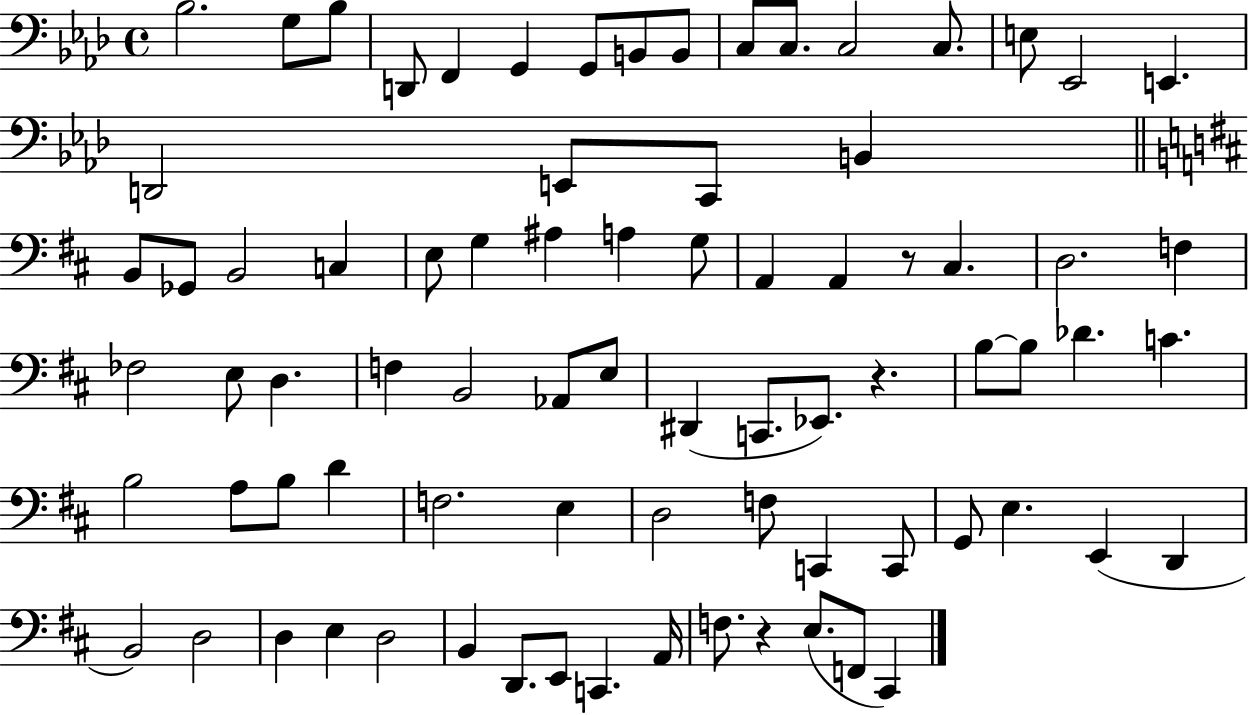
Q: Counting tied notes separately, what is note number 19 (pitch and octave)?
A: C2